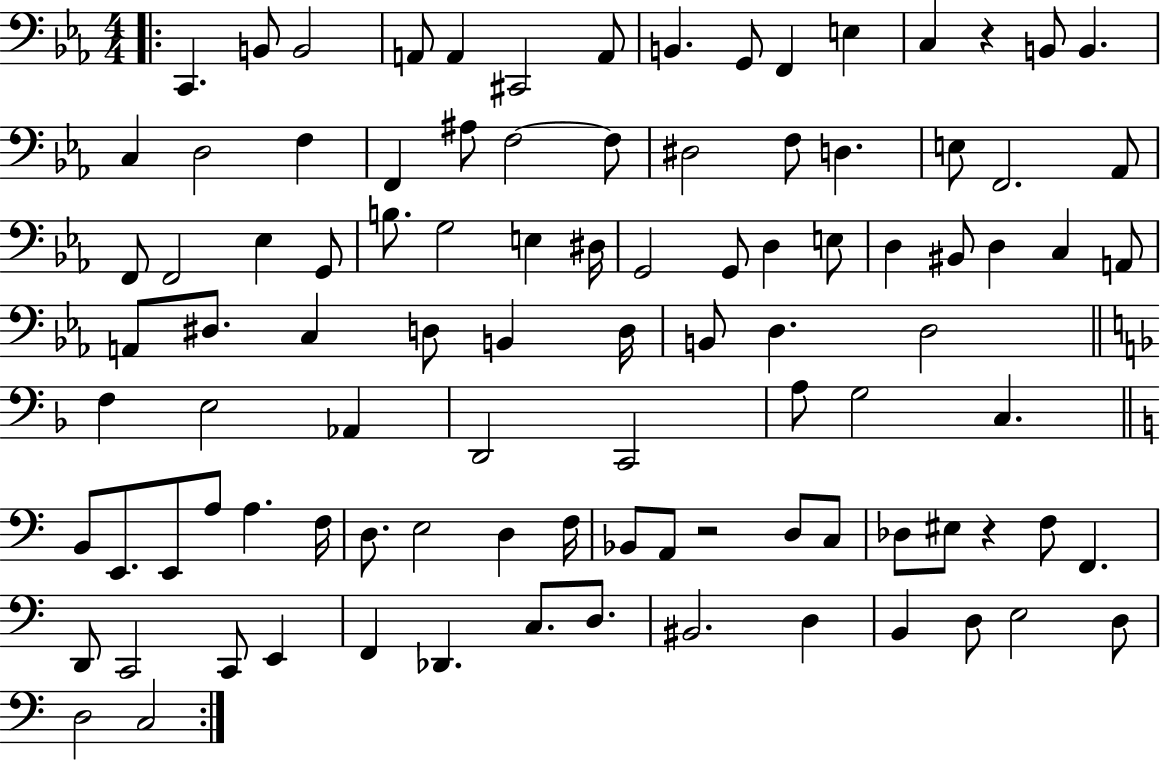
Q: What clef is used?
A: bass